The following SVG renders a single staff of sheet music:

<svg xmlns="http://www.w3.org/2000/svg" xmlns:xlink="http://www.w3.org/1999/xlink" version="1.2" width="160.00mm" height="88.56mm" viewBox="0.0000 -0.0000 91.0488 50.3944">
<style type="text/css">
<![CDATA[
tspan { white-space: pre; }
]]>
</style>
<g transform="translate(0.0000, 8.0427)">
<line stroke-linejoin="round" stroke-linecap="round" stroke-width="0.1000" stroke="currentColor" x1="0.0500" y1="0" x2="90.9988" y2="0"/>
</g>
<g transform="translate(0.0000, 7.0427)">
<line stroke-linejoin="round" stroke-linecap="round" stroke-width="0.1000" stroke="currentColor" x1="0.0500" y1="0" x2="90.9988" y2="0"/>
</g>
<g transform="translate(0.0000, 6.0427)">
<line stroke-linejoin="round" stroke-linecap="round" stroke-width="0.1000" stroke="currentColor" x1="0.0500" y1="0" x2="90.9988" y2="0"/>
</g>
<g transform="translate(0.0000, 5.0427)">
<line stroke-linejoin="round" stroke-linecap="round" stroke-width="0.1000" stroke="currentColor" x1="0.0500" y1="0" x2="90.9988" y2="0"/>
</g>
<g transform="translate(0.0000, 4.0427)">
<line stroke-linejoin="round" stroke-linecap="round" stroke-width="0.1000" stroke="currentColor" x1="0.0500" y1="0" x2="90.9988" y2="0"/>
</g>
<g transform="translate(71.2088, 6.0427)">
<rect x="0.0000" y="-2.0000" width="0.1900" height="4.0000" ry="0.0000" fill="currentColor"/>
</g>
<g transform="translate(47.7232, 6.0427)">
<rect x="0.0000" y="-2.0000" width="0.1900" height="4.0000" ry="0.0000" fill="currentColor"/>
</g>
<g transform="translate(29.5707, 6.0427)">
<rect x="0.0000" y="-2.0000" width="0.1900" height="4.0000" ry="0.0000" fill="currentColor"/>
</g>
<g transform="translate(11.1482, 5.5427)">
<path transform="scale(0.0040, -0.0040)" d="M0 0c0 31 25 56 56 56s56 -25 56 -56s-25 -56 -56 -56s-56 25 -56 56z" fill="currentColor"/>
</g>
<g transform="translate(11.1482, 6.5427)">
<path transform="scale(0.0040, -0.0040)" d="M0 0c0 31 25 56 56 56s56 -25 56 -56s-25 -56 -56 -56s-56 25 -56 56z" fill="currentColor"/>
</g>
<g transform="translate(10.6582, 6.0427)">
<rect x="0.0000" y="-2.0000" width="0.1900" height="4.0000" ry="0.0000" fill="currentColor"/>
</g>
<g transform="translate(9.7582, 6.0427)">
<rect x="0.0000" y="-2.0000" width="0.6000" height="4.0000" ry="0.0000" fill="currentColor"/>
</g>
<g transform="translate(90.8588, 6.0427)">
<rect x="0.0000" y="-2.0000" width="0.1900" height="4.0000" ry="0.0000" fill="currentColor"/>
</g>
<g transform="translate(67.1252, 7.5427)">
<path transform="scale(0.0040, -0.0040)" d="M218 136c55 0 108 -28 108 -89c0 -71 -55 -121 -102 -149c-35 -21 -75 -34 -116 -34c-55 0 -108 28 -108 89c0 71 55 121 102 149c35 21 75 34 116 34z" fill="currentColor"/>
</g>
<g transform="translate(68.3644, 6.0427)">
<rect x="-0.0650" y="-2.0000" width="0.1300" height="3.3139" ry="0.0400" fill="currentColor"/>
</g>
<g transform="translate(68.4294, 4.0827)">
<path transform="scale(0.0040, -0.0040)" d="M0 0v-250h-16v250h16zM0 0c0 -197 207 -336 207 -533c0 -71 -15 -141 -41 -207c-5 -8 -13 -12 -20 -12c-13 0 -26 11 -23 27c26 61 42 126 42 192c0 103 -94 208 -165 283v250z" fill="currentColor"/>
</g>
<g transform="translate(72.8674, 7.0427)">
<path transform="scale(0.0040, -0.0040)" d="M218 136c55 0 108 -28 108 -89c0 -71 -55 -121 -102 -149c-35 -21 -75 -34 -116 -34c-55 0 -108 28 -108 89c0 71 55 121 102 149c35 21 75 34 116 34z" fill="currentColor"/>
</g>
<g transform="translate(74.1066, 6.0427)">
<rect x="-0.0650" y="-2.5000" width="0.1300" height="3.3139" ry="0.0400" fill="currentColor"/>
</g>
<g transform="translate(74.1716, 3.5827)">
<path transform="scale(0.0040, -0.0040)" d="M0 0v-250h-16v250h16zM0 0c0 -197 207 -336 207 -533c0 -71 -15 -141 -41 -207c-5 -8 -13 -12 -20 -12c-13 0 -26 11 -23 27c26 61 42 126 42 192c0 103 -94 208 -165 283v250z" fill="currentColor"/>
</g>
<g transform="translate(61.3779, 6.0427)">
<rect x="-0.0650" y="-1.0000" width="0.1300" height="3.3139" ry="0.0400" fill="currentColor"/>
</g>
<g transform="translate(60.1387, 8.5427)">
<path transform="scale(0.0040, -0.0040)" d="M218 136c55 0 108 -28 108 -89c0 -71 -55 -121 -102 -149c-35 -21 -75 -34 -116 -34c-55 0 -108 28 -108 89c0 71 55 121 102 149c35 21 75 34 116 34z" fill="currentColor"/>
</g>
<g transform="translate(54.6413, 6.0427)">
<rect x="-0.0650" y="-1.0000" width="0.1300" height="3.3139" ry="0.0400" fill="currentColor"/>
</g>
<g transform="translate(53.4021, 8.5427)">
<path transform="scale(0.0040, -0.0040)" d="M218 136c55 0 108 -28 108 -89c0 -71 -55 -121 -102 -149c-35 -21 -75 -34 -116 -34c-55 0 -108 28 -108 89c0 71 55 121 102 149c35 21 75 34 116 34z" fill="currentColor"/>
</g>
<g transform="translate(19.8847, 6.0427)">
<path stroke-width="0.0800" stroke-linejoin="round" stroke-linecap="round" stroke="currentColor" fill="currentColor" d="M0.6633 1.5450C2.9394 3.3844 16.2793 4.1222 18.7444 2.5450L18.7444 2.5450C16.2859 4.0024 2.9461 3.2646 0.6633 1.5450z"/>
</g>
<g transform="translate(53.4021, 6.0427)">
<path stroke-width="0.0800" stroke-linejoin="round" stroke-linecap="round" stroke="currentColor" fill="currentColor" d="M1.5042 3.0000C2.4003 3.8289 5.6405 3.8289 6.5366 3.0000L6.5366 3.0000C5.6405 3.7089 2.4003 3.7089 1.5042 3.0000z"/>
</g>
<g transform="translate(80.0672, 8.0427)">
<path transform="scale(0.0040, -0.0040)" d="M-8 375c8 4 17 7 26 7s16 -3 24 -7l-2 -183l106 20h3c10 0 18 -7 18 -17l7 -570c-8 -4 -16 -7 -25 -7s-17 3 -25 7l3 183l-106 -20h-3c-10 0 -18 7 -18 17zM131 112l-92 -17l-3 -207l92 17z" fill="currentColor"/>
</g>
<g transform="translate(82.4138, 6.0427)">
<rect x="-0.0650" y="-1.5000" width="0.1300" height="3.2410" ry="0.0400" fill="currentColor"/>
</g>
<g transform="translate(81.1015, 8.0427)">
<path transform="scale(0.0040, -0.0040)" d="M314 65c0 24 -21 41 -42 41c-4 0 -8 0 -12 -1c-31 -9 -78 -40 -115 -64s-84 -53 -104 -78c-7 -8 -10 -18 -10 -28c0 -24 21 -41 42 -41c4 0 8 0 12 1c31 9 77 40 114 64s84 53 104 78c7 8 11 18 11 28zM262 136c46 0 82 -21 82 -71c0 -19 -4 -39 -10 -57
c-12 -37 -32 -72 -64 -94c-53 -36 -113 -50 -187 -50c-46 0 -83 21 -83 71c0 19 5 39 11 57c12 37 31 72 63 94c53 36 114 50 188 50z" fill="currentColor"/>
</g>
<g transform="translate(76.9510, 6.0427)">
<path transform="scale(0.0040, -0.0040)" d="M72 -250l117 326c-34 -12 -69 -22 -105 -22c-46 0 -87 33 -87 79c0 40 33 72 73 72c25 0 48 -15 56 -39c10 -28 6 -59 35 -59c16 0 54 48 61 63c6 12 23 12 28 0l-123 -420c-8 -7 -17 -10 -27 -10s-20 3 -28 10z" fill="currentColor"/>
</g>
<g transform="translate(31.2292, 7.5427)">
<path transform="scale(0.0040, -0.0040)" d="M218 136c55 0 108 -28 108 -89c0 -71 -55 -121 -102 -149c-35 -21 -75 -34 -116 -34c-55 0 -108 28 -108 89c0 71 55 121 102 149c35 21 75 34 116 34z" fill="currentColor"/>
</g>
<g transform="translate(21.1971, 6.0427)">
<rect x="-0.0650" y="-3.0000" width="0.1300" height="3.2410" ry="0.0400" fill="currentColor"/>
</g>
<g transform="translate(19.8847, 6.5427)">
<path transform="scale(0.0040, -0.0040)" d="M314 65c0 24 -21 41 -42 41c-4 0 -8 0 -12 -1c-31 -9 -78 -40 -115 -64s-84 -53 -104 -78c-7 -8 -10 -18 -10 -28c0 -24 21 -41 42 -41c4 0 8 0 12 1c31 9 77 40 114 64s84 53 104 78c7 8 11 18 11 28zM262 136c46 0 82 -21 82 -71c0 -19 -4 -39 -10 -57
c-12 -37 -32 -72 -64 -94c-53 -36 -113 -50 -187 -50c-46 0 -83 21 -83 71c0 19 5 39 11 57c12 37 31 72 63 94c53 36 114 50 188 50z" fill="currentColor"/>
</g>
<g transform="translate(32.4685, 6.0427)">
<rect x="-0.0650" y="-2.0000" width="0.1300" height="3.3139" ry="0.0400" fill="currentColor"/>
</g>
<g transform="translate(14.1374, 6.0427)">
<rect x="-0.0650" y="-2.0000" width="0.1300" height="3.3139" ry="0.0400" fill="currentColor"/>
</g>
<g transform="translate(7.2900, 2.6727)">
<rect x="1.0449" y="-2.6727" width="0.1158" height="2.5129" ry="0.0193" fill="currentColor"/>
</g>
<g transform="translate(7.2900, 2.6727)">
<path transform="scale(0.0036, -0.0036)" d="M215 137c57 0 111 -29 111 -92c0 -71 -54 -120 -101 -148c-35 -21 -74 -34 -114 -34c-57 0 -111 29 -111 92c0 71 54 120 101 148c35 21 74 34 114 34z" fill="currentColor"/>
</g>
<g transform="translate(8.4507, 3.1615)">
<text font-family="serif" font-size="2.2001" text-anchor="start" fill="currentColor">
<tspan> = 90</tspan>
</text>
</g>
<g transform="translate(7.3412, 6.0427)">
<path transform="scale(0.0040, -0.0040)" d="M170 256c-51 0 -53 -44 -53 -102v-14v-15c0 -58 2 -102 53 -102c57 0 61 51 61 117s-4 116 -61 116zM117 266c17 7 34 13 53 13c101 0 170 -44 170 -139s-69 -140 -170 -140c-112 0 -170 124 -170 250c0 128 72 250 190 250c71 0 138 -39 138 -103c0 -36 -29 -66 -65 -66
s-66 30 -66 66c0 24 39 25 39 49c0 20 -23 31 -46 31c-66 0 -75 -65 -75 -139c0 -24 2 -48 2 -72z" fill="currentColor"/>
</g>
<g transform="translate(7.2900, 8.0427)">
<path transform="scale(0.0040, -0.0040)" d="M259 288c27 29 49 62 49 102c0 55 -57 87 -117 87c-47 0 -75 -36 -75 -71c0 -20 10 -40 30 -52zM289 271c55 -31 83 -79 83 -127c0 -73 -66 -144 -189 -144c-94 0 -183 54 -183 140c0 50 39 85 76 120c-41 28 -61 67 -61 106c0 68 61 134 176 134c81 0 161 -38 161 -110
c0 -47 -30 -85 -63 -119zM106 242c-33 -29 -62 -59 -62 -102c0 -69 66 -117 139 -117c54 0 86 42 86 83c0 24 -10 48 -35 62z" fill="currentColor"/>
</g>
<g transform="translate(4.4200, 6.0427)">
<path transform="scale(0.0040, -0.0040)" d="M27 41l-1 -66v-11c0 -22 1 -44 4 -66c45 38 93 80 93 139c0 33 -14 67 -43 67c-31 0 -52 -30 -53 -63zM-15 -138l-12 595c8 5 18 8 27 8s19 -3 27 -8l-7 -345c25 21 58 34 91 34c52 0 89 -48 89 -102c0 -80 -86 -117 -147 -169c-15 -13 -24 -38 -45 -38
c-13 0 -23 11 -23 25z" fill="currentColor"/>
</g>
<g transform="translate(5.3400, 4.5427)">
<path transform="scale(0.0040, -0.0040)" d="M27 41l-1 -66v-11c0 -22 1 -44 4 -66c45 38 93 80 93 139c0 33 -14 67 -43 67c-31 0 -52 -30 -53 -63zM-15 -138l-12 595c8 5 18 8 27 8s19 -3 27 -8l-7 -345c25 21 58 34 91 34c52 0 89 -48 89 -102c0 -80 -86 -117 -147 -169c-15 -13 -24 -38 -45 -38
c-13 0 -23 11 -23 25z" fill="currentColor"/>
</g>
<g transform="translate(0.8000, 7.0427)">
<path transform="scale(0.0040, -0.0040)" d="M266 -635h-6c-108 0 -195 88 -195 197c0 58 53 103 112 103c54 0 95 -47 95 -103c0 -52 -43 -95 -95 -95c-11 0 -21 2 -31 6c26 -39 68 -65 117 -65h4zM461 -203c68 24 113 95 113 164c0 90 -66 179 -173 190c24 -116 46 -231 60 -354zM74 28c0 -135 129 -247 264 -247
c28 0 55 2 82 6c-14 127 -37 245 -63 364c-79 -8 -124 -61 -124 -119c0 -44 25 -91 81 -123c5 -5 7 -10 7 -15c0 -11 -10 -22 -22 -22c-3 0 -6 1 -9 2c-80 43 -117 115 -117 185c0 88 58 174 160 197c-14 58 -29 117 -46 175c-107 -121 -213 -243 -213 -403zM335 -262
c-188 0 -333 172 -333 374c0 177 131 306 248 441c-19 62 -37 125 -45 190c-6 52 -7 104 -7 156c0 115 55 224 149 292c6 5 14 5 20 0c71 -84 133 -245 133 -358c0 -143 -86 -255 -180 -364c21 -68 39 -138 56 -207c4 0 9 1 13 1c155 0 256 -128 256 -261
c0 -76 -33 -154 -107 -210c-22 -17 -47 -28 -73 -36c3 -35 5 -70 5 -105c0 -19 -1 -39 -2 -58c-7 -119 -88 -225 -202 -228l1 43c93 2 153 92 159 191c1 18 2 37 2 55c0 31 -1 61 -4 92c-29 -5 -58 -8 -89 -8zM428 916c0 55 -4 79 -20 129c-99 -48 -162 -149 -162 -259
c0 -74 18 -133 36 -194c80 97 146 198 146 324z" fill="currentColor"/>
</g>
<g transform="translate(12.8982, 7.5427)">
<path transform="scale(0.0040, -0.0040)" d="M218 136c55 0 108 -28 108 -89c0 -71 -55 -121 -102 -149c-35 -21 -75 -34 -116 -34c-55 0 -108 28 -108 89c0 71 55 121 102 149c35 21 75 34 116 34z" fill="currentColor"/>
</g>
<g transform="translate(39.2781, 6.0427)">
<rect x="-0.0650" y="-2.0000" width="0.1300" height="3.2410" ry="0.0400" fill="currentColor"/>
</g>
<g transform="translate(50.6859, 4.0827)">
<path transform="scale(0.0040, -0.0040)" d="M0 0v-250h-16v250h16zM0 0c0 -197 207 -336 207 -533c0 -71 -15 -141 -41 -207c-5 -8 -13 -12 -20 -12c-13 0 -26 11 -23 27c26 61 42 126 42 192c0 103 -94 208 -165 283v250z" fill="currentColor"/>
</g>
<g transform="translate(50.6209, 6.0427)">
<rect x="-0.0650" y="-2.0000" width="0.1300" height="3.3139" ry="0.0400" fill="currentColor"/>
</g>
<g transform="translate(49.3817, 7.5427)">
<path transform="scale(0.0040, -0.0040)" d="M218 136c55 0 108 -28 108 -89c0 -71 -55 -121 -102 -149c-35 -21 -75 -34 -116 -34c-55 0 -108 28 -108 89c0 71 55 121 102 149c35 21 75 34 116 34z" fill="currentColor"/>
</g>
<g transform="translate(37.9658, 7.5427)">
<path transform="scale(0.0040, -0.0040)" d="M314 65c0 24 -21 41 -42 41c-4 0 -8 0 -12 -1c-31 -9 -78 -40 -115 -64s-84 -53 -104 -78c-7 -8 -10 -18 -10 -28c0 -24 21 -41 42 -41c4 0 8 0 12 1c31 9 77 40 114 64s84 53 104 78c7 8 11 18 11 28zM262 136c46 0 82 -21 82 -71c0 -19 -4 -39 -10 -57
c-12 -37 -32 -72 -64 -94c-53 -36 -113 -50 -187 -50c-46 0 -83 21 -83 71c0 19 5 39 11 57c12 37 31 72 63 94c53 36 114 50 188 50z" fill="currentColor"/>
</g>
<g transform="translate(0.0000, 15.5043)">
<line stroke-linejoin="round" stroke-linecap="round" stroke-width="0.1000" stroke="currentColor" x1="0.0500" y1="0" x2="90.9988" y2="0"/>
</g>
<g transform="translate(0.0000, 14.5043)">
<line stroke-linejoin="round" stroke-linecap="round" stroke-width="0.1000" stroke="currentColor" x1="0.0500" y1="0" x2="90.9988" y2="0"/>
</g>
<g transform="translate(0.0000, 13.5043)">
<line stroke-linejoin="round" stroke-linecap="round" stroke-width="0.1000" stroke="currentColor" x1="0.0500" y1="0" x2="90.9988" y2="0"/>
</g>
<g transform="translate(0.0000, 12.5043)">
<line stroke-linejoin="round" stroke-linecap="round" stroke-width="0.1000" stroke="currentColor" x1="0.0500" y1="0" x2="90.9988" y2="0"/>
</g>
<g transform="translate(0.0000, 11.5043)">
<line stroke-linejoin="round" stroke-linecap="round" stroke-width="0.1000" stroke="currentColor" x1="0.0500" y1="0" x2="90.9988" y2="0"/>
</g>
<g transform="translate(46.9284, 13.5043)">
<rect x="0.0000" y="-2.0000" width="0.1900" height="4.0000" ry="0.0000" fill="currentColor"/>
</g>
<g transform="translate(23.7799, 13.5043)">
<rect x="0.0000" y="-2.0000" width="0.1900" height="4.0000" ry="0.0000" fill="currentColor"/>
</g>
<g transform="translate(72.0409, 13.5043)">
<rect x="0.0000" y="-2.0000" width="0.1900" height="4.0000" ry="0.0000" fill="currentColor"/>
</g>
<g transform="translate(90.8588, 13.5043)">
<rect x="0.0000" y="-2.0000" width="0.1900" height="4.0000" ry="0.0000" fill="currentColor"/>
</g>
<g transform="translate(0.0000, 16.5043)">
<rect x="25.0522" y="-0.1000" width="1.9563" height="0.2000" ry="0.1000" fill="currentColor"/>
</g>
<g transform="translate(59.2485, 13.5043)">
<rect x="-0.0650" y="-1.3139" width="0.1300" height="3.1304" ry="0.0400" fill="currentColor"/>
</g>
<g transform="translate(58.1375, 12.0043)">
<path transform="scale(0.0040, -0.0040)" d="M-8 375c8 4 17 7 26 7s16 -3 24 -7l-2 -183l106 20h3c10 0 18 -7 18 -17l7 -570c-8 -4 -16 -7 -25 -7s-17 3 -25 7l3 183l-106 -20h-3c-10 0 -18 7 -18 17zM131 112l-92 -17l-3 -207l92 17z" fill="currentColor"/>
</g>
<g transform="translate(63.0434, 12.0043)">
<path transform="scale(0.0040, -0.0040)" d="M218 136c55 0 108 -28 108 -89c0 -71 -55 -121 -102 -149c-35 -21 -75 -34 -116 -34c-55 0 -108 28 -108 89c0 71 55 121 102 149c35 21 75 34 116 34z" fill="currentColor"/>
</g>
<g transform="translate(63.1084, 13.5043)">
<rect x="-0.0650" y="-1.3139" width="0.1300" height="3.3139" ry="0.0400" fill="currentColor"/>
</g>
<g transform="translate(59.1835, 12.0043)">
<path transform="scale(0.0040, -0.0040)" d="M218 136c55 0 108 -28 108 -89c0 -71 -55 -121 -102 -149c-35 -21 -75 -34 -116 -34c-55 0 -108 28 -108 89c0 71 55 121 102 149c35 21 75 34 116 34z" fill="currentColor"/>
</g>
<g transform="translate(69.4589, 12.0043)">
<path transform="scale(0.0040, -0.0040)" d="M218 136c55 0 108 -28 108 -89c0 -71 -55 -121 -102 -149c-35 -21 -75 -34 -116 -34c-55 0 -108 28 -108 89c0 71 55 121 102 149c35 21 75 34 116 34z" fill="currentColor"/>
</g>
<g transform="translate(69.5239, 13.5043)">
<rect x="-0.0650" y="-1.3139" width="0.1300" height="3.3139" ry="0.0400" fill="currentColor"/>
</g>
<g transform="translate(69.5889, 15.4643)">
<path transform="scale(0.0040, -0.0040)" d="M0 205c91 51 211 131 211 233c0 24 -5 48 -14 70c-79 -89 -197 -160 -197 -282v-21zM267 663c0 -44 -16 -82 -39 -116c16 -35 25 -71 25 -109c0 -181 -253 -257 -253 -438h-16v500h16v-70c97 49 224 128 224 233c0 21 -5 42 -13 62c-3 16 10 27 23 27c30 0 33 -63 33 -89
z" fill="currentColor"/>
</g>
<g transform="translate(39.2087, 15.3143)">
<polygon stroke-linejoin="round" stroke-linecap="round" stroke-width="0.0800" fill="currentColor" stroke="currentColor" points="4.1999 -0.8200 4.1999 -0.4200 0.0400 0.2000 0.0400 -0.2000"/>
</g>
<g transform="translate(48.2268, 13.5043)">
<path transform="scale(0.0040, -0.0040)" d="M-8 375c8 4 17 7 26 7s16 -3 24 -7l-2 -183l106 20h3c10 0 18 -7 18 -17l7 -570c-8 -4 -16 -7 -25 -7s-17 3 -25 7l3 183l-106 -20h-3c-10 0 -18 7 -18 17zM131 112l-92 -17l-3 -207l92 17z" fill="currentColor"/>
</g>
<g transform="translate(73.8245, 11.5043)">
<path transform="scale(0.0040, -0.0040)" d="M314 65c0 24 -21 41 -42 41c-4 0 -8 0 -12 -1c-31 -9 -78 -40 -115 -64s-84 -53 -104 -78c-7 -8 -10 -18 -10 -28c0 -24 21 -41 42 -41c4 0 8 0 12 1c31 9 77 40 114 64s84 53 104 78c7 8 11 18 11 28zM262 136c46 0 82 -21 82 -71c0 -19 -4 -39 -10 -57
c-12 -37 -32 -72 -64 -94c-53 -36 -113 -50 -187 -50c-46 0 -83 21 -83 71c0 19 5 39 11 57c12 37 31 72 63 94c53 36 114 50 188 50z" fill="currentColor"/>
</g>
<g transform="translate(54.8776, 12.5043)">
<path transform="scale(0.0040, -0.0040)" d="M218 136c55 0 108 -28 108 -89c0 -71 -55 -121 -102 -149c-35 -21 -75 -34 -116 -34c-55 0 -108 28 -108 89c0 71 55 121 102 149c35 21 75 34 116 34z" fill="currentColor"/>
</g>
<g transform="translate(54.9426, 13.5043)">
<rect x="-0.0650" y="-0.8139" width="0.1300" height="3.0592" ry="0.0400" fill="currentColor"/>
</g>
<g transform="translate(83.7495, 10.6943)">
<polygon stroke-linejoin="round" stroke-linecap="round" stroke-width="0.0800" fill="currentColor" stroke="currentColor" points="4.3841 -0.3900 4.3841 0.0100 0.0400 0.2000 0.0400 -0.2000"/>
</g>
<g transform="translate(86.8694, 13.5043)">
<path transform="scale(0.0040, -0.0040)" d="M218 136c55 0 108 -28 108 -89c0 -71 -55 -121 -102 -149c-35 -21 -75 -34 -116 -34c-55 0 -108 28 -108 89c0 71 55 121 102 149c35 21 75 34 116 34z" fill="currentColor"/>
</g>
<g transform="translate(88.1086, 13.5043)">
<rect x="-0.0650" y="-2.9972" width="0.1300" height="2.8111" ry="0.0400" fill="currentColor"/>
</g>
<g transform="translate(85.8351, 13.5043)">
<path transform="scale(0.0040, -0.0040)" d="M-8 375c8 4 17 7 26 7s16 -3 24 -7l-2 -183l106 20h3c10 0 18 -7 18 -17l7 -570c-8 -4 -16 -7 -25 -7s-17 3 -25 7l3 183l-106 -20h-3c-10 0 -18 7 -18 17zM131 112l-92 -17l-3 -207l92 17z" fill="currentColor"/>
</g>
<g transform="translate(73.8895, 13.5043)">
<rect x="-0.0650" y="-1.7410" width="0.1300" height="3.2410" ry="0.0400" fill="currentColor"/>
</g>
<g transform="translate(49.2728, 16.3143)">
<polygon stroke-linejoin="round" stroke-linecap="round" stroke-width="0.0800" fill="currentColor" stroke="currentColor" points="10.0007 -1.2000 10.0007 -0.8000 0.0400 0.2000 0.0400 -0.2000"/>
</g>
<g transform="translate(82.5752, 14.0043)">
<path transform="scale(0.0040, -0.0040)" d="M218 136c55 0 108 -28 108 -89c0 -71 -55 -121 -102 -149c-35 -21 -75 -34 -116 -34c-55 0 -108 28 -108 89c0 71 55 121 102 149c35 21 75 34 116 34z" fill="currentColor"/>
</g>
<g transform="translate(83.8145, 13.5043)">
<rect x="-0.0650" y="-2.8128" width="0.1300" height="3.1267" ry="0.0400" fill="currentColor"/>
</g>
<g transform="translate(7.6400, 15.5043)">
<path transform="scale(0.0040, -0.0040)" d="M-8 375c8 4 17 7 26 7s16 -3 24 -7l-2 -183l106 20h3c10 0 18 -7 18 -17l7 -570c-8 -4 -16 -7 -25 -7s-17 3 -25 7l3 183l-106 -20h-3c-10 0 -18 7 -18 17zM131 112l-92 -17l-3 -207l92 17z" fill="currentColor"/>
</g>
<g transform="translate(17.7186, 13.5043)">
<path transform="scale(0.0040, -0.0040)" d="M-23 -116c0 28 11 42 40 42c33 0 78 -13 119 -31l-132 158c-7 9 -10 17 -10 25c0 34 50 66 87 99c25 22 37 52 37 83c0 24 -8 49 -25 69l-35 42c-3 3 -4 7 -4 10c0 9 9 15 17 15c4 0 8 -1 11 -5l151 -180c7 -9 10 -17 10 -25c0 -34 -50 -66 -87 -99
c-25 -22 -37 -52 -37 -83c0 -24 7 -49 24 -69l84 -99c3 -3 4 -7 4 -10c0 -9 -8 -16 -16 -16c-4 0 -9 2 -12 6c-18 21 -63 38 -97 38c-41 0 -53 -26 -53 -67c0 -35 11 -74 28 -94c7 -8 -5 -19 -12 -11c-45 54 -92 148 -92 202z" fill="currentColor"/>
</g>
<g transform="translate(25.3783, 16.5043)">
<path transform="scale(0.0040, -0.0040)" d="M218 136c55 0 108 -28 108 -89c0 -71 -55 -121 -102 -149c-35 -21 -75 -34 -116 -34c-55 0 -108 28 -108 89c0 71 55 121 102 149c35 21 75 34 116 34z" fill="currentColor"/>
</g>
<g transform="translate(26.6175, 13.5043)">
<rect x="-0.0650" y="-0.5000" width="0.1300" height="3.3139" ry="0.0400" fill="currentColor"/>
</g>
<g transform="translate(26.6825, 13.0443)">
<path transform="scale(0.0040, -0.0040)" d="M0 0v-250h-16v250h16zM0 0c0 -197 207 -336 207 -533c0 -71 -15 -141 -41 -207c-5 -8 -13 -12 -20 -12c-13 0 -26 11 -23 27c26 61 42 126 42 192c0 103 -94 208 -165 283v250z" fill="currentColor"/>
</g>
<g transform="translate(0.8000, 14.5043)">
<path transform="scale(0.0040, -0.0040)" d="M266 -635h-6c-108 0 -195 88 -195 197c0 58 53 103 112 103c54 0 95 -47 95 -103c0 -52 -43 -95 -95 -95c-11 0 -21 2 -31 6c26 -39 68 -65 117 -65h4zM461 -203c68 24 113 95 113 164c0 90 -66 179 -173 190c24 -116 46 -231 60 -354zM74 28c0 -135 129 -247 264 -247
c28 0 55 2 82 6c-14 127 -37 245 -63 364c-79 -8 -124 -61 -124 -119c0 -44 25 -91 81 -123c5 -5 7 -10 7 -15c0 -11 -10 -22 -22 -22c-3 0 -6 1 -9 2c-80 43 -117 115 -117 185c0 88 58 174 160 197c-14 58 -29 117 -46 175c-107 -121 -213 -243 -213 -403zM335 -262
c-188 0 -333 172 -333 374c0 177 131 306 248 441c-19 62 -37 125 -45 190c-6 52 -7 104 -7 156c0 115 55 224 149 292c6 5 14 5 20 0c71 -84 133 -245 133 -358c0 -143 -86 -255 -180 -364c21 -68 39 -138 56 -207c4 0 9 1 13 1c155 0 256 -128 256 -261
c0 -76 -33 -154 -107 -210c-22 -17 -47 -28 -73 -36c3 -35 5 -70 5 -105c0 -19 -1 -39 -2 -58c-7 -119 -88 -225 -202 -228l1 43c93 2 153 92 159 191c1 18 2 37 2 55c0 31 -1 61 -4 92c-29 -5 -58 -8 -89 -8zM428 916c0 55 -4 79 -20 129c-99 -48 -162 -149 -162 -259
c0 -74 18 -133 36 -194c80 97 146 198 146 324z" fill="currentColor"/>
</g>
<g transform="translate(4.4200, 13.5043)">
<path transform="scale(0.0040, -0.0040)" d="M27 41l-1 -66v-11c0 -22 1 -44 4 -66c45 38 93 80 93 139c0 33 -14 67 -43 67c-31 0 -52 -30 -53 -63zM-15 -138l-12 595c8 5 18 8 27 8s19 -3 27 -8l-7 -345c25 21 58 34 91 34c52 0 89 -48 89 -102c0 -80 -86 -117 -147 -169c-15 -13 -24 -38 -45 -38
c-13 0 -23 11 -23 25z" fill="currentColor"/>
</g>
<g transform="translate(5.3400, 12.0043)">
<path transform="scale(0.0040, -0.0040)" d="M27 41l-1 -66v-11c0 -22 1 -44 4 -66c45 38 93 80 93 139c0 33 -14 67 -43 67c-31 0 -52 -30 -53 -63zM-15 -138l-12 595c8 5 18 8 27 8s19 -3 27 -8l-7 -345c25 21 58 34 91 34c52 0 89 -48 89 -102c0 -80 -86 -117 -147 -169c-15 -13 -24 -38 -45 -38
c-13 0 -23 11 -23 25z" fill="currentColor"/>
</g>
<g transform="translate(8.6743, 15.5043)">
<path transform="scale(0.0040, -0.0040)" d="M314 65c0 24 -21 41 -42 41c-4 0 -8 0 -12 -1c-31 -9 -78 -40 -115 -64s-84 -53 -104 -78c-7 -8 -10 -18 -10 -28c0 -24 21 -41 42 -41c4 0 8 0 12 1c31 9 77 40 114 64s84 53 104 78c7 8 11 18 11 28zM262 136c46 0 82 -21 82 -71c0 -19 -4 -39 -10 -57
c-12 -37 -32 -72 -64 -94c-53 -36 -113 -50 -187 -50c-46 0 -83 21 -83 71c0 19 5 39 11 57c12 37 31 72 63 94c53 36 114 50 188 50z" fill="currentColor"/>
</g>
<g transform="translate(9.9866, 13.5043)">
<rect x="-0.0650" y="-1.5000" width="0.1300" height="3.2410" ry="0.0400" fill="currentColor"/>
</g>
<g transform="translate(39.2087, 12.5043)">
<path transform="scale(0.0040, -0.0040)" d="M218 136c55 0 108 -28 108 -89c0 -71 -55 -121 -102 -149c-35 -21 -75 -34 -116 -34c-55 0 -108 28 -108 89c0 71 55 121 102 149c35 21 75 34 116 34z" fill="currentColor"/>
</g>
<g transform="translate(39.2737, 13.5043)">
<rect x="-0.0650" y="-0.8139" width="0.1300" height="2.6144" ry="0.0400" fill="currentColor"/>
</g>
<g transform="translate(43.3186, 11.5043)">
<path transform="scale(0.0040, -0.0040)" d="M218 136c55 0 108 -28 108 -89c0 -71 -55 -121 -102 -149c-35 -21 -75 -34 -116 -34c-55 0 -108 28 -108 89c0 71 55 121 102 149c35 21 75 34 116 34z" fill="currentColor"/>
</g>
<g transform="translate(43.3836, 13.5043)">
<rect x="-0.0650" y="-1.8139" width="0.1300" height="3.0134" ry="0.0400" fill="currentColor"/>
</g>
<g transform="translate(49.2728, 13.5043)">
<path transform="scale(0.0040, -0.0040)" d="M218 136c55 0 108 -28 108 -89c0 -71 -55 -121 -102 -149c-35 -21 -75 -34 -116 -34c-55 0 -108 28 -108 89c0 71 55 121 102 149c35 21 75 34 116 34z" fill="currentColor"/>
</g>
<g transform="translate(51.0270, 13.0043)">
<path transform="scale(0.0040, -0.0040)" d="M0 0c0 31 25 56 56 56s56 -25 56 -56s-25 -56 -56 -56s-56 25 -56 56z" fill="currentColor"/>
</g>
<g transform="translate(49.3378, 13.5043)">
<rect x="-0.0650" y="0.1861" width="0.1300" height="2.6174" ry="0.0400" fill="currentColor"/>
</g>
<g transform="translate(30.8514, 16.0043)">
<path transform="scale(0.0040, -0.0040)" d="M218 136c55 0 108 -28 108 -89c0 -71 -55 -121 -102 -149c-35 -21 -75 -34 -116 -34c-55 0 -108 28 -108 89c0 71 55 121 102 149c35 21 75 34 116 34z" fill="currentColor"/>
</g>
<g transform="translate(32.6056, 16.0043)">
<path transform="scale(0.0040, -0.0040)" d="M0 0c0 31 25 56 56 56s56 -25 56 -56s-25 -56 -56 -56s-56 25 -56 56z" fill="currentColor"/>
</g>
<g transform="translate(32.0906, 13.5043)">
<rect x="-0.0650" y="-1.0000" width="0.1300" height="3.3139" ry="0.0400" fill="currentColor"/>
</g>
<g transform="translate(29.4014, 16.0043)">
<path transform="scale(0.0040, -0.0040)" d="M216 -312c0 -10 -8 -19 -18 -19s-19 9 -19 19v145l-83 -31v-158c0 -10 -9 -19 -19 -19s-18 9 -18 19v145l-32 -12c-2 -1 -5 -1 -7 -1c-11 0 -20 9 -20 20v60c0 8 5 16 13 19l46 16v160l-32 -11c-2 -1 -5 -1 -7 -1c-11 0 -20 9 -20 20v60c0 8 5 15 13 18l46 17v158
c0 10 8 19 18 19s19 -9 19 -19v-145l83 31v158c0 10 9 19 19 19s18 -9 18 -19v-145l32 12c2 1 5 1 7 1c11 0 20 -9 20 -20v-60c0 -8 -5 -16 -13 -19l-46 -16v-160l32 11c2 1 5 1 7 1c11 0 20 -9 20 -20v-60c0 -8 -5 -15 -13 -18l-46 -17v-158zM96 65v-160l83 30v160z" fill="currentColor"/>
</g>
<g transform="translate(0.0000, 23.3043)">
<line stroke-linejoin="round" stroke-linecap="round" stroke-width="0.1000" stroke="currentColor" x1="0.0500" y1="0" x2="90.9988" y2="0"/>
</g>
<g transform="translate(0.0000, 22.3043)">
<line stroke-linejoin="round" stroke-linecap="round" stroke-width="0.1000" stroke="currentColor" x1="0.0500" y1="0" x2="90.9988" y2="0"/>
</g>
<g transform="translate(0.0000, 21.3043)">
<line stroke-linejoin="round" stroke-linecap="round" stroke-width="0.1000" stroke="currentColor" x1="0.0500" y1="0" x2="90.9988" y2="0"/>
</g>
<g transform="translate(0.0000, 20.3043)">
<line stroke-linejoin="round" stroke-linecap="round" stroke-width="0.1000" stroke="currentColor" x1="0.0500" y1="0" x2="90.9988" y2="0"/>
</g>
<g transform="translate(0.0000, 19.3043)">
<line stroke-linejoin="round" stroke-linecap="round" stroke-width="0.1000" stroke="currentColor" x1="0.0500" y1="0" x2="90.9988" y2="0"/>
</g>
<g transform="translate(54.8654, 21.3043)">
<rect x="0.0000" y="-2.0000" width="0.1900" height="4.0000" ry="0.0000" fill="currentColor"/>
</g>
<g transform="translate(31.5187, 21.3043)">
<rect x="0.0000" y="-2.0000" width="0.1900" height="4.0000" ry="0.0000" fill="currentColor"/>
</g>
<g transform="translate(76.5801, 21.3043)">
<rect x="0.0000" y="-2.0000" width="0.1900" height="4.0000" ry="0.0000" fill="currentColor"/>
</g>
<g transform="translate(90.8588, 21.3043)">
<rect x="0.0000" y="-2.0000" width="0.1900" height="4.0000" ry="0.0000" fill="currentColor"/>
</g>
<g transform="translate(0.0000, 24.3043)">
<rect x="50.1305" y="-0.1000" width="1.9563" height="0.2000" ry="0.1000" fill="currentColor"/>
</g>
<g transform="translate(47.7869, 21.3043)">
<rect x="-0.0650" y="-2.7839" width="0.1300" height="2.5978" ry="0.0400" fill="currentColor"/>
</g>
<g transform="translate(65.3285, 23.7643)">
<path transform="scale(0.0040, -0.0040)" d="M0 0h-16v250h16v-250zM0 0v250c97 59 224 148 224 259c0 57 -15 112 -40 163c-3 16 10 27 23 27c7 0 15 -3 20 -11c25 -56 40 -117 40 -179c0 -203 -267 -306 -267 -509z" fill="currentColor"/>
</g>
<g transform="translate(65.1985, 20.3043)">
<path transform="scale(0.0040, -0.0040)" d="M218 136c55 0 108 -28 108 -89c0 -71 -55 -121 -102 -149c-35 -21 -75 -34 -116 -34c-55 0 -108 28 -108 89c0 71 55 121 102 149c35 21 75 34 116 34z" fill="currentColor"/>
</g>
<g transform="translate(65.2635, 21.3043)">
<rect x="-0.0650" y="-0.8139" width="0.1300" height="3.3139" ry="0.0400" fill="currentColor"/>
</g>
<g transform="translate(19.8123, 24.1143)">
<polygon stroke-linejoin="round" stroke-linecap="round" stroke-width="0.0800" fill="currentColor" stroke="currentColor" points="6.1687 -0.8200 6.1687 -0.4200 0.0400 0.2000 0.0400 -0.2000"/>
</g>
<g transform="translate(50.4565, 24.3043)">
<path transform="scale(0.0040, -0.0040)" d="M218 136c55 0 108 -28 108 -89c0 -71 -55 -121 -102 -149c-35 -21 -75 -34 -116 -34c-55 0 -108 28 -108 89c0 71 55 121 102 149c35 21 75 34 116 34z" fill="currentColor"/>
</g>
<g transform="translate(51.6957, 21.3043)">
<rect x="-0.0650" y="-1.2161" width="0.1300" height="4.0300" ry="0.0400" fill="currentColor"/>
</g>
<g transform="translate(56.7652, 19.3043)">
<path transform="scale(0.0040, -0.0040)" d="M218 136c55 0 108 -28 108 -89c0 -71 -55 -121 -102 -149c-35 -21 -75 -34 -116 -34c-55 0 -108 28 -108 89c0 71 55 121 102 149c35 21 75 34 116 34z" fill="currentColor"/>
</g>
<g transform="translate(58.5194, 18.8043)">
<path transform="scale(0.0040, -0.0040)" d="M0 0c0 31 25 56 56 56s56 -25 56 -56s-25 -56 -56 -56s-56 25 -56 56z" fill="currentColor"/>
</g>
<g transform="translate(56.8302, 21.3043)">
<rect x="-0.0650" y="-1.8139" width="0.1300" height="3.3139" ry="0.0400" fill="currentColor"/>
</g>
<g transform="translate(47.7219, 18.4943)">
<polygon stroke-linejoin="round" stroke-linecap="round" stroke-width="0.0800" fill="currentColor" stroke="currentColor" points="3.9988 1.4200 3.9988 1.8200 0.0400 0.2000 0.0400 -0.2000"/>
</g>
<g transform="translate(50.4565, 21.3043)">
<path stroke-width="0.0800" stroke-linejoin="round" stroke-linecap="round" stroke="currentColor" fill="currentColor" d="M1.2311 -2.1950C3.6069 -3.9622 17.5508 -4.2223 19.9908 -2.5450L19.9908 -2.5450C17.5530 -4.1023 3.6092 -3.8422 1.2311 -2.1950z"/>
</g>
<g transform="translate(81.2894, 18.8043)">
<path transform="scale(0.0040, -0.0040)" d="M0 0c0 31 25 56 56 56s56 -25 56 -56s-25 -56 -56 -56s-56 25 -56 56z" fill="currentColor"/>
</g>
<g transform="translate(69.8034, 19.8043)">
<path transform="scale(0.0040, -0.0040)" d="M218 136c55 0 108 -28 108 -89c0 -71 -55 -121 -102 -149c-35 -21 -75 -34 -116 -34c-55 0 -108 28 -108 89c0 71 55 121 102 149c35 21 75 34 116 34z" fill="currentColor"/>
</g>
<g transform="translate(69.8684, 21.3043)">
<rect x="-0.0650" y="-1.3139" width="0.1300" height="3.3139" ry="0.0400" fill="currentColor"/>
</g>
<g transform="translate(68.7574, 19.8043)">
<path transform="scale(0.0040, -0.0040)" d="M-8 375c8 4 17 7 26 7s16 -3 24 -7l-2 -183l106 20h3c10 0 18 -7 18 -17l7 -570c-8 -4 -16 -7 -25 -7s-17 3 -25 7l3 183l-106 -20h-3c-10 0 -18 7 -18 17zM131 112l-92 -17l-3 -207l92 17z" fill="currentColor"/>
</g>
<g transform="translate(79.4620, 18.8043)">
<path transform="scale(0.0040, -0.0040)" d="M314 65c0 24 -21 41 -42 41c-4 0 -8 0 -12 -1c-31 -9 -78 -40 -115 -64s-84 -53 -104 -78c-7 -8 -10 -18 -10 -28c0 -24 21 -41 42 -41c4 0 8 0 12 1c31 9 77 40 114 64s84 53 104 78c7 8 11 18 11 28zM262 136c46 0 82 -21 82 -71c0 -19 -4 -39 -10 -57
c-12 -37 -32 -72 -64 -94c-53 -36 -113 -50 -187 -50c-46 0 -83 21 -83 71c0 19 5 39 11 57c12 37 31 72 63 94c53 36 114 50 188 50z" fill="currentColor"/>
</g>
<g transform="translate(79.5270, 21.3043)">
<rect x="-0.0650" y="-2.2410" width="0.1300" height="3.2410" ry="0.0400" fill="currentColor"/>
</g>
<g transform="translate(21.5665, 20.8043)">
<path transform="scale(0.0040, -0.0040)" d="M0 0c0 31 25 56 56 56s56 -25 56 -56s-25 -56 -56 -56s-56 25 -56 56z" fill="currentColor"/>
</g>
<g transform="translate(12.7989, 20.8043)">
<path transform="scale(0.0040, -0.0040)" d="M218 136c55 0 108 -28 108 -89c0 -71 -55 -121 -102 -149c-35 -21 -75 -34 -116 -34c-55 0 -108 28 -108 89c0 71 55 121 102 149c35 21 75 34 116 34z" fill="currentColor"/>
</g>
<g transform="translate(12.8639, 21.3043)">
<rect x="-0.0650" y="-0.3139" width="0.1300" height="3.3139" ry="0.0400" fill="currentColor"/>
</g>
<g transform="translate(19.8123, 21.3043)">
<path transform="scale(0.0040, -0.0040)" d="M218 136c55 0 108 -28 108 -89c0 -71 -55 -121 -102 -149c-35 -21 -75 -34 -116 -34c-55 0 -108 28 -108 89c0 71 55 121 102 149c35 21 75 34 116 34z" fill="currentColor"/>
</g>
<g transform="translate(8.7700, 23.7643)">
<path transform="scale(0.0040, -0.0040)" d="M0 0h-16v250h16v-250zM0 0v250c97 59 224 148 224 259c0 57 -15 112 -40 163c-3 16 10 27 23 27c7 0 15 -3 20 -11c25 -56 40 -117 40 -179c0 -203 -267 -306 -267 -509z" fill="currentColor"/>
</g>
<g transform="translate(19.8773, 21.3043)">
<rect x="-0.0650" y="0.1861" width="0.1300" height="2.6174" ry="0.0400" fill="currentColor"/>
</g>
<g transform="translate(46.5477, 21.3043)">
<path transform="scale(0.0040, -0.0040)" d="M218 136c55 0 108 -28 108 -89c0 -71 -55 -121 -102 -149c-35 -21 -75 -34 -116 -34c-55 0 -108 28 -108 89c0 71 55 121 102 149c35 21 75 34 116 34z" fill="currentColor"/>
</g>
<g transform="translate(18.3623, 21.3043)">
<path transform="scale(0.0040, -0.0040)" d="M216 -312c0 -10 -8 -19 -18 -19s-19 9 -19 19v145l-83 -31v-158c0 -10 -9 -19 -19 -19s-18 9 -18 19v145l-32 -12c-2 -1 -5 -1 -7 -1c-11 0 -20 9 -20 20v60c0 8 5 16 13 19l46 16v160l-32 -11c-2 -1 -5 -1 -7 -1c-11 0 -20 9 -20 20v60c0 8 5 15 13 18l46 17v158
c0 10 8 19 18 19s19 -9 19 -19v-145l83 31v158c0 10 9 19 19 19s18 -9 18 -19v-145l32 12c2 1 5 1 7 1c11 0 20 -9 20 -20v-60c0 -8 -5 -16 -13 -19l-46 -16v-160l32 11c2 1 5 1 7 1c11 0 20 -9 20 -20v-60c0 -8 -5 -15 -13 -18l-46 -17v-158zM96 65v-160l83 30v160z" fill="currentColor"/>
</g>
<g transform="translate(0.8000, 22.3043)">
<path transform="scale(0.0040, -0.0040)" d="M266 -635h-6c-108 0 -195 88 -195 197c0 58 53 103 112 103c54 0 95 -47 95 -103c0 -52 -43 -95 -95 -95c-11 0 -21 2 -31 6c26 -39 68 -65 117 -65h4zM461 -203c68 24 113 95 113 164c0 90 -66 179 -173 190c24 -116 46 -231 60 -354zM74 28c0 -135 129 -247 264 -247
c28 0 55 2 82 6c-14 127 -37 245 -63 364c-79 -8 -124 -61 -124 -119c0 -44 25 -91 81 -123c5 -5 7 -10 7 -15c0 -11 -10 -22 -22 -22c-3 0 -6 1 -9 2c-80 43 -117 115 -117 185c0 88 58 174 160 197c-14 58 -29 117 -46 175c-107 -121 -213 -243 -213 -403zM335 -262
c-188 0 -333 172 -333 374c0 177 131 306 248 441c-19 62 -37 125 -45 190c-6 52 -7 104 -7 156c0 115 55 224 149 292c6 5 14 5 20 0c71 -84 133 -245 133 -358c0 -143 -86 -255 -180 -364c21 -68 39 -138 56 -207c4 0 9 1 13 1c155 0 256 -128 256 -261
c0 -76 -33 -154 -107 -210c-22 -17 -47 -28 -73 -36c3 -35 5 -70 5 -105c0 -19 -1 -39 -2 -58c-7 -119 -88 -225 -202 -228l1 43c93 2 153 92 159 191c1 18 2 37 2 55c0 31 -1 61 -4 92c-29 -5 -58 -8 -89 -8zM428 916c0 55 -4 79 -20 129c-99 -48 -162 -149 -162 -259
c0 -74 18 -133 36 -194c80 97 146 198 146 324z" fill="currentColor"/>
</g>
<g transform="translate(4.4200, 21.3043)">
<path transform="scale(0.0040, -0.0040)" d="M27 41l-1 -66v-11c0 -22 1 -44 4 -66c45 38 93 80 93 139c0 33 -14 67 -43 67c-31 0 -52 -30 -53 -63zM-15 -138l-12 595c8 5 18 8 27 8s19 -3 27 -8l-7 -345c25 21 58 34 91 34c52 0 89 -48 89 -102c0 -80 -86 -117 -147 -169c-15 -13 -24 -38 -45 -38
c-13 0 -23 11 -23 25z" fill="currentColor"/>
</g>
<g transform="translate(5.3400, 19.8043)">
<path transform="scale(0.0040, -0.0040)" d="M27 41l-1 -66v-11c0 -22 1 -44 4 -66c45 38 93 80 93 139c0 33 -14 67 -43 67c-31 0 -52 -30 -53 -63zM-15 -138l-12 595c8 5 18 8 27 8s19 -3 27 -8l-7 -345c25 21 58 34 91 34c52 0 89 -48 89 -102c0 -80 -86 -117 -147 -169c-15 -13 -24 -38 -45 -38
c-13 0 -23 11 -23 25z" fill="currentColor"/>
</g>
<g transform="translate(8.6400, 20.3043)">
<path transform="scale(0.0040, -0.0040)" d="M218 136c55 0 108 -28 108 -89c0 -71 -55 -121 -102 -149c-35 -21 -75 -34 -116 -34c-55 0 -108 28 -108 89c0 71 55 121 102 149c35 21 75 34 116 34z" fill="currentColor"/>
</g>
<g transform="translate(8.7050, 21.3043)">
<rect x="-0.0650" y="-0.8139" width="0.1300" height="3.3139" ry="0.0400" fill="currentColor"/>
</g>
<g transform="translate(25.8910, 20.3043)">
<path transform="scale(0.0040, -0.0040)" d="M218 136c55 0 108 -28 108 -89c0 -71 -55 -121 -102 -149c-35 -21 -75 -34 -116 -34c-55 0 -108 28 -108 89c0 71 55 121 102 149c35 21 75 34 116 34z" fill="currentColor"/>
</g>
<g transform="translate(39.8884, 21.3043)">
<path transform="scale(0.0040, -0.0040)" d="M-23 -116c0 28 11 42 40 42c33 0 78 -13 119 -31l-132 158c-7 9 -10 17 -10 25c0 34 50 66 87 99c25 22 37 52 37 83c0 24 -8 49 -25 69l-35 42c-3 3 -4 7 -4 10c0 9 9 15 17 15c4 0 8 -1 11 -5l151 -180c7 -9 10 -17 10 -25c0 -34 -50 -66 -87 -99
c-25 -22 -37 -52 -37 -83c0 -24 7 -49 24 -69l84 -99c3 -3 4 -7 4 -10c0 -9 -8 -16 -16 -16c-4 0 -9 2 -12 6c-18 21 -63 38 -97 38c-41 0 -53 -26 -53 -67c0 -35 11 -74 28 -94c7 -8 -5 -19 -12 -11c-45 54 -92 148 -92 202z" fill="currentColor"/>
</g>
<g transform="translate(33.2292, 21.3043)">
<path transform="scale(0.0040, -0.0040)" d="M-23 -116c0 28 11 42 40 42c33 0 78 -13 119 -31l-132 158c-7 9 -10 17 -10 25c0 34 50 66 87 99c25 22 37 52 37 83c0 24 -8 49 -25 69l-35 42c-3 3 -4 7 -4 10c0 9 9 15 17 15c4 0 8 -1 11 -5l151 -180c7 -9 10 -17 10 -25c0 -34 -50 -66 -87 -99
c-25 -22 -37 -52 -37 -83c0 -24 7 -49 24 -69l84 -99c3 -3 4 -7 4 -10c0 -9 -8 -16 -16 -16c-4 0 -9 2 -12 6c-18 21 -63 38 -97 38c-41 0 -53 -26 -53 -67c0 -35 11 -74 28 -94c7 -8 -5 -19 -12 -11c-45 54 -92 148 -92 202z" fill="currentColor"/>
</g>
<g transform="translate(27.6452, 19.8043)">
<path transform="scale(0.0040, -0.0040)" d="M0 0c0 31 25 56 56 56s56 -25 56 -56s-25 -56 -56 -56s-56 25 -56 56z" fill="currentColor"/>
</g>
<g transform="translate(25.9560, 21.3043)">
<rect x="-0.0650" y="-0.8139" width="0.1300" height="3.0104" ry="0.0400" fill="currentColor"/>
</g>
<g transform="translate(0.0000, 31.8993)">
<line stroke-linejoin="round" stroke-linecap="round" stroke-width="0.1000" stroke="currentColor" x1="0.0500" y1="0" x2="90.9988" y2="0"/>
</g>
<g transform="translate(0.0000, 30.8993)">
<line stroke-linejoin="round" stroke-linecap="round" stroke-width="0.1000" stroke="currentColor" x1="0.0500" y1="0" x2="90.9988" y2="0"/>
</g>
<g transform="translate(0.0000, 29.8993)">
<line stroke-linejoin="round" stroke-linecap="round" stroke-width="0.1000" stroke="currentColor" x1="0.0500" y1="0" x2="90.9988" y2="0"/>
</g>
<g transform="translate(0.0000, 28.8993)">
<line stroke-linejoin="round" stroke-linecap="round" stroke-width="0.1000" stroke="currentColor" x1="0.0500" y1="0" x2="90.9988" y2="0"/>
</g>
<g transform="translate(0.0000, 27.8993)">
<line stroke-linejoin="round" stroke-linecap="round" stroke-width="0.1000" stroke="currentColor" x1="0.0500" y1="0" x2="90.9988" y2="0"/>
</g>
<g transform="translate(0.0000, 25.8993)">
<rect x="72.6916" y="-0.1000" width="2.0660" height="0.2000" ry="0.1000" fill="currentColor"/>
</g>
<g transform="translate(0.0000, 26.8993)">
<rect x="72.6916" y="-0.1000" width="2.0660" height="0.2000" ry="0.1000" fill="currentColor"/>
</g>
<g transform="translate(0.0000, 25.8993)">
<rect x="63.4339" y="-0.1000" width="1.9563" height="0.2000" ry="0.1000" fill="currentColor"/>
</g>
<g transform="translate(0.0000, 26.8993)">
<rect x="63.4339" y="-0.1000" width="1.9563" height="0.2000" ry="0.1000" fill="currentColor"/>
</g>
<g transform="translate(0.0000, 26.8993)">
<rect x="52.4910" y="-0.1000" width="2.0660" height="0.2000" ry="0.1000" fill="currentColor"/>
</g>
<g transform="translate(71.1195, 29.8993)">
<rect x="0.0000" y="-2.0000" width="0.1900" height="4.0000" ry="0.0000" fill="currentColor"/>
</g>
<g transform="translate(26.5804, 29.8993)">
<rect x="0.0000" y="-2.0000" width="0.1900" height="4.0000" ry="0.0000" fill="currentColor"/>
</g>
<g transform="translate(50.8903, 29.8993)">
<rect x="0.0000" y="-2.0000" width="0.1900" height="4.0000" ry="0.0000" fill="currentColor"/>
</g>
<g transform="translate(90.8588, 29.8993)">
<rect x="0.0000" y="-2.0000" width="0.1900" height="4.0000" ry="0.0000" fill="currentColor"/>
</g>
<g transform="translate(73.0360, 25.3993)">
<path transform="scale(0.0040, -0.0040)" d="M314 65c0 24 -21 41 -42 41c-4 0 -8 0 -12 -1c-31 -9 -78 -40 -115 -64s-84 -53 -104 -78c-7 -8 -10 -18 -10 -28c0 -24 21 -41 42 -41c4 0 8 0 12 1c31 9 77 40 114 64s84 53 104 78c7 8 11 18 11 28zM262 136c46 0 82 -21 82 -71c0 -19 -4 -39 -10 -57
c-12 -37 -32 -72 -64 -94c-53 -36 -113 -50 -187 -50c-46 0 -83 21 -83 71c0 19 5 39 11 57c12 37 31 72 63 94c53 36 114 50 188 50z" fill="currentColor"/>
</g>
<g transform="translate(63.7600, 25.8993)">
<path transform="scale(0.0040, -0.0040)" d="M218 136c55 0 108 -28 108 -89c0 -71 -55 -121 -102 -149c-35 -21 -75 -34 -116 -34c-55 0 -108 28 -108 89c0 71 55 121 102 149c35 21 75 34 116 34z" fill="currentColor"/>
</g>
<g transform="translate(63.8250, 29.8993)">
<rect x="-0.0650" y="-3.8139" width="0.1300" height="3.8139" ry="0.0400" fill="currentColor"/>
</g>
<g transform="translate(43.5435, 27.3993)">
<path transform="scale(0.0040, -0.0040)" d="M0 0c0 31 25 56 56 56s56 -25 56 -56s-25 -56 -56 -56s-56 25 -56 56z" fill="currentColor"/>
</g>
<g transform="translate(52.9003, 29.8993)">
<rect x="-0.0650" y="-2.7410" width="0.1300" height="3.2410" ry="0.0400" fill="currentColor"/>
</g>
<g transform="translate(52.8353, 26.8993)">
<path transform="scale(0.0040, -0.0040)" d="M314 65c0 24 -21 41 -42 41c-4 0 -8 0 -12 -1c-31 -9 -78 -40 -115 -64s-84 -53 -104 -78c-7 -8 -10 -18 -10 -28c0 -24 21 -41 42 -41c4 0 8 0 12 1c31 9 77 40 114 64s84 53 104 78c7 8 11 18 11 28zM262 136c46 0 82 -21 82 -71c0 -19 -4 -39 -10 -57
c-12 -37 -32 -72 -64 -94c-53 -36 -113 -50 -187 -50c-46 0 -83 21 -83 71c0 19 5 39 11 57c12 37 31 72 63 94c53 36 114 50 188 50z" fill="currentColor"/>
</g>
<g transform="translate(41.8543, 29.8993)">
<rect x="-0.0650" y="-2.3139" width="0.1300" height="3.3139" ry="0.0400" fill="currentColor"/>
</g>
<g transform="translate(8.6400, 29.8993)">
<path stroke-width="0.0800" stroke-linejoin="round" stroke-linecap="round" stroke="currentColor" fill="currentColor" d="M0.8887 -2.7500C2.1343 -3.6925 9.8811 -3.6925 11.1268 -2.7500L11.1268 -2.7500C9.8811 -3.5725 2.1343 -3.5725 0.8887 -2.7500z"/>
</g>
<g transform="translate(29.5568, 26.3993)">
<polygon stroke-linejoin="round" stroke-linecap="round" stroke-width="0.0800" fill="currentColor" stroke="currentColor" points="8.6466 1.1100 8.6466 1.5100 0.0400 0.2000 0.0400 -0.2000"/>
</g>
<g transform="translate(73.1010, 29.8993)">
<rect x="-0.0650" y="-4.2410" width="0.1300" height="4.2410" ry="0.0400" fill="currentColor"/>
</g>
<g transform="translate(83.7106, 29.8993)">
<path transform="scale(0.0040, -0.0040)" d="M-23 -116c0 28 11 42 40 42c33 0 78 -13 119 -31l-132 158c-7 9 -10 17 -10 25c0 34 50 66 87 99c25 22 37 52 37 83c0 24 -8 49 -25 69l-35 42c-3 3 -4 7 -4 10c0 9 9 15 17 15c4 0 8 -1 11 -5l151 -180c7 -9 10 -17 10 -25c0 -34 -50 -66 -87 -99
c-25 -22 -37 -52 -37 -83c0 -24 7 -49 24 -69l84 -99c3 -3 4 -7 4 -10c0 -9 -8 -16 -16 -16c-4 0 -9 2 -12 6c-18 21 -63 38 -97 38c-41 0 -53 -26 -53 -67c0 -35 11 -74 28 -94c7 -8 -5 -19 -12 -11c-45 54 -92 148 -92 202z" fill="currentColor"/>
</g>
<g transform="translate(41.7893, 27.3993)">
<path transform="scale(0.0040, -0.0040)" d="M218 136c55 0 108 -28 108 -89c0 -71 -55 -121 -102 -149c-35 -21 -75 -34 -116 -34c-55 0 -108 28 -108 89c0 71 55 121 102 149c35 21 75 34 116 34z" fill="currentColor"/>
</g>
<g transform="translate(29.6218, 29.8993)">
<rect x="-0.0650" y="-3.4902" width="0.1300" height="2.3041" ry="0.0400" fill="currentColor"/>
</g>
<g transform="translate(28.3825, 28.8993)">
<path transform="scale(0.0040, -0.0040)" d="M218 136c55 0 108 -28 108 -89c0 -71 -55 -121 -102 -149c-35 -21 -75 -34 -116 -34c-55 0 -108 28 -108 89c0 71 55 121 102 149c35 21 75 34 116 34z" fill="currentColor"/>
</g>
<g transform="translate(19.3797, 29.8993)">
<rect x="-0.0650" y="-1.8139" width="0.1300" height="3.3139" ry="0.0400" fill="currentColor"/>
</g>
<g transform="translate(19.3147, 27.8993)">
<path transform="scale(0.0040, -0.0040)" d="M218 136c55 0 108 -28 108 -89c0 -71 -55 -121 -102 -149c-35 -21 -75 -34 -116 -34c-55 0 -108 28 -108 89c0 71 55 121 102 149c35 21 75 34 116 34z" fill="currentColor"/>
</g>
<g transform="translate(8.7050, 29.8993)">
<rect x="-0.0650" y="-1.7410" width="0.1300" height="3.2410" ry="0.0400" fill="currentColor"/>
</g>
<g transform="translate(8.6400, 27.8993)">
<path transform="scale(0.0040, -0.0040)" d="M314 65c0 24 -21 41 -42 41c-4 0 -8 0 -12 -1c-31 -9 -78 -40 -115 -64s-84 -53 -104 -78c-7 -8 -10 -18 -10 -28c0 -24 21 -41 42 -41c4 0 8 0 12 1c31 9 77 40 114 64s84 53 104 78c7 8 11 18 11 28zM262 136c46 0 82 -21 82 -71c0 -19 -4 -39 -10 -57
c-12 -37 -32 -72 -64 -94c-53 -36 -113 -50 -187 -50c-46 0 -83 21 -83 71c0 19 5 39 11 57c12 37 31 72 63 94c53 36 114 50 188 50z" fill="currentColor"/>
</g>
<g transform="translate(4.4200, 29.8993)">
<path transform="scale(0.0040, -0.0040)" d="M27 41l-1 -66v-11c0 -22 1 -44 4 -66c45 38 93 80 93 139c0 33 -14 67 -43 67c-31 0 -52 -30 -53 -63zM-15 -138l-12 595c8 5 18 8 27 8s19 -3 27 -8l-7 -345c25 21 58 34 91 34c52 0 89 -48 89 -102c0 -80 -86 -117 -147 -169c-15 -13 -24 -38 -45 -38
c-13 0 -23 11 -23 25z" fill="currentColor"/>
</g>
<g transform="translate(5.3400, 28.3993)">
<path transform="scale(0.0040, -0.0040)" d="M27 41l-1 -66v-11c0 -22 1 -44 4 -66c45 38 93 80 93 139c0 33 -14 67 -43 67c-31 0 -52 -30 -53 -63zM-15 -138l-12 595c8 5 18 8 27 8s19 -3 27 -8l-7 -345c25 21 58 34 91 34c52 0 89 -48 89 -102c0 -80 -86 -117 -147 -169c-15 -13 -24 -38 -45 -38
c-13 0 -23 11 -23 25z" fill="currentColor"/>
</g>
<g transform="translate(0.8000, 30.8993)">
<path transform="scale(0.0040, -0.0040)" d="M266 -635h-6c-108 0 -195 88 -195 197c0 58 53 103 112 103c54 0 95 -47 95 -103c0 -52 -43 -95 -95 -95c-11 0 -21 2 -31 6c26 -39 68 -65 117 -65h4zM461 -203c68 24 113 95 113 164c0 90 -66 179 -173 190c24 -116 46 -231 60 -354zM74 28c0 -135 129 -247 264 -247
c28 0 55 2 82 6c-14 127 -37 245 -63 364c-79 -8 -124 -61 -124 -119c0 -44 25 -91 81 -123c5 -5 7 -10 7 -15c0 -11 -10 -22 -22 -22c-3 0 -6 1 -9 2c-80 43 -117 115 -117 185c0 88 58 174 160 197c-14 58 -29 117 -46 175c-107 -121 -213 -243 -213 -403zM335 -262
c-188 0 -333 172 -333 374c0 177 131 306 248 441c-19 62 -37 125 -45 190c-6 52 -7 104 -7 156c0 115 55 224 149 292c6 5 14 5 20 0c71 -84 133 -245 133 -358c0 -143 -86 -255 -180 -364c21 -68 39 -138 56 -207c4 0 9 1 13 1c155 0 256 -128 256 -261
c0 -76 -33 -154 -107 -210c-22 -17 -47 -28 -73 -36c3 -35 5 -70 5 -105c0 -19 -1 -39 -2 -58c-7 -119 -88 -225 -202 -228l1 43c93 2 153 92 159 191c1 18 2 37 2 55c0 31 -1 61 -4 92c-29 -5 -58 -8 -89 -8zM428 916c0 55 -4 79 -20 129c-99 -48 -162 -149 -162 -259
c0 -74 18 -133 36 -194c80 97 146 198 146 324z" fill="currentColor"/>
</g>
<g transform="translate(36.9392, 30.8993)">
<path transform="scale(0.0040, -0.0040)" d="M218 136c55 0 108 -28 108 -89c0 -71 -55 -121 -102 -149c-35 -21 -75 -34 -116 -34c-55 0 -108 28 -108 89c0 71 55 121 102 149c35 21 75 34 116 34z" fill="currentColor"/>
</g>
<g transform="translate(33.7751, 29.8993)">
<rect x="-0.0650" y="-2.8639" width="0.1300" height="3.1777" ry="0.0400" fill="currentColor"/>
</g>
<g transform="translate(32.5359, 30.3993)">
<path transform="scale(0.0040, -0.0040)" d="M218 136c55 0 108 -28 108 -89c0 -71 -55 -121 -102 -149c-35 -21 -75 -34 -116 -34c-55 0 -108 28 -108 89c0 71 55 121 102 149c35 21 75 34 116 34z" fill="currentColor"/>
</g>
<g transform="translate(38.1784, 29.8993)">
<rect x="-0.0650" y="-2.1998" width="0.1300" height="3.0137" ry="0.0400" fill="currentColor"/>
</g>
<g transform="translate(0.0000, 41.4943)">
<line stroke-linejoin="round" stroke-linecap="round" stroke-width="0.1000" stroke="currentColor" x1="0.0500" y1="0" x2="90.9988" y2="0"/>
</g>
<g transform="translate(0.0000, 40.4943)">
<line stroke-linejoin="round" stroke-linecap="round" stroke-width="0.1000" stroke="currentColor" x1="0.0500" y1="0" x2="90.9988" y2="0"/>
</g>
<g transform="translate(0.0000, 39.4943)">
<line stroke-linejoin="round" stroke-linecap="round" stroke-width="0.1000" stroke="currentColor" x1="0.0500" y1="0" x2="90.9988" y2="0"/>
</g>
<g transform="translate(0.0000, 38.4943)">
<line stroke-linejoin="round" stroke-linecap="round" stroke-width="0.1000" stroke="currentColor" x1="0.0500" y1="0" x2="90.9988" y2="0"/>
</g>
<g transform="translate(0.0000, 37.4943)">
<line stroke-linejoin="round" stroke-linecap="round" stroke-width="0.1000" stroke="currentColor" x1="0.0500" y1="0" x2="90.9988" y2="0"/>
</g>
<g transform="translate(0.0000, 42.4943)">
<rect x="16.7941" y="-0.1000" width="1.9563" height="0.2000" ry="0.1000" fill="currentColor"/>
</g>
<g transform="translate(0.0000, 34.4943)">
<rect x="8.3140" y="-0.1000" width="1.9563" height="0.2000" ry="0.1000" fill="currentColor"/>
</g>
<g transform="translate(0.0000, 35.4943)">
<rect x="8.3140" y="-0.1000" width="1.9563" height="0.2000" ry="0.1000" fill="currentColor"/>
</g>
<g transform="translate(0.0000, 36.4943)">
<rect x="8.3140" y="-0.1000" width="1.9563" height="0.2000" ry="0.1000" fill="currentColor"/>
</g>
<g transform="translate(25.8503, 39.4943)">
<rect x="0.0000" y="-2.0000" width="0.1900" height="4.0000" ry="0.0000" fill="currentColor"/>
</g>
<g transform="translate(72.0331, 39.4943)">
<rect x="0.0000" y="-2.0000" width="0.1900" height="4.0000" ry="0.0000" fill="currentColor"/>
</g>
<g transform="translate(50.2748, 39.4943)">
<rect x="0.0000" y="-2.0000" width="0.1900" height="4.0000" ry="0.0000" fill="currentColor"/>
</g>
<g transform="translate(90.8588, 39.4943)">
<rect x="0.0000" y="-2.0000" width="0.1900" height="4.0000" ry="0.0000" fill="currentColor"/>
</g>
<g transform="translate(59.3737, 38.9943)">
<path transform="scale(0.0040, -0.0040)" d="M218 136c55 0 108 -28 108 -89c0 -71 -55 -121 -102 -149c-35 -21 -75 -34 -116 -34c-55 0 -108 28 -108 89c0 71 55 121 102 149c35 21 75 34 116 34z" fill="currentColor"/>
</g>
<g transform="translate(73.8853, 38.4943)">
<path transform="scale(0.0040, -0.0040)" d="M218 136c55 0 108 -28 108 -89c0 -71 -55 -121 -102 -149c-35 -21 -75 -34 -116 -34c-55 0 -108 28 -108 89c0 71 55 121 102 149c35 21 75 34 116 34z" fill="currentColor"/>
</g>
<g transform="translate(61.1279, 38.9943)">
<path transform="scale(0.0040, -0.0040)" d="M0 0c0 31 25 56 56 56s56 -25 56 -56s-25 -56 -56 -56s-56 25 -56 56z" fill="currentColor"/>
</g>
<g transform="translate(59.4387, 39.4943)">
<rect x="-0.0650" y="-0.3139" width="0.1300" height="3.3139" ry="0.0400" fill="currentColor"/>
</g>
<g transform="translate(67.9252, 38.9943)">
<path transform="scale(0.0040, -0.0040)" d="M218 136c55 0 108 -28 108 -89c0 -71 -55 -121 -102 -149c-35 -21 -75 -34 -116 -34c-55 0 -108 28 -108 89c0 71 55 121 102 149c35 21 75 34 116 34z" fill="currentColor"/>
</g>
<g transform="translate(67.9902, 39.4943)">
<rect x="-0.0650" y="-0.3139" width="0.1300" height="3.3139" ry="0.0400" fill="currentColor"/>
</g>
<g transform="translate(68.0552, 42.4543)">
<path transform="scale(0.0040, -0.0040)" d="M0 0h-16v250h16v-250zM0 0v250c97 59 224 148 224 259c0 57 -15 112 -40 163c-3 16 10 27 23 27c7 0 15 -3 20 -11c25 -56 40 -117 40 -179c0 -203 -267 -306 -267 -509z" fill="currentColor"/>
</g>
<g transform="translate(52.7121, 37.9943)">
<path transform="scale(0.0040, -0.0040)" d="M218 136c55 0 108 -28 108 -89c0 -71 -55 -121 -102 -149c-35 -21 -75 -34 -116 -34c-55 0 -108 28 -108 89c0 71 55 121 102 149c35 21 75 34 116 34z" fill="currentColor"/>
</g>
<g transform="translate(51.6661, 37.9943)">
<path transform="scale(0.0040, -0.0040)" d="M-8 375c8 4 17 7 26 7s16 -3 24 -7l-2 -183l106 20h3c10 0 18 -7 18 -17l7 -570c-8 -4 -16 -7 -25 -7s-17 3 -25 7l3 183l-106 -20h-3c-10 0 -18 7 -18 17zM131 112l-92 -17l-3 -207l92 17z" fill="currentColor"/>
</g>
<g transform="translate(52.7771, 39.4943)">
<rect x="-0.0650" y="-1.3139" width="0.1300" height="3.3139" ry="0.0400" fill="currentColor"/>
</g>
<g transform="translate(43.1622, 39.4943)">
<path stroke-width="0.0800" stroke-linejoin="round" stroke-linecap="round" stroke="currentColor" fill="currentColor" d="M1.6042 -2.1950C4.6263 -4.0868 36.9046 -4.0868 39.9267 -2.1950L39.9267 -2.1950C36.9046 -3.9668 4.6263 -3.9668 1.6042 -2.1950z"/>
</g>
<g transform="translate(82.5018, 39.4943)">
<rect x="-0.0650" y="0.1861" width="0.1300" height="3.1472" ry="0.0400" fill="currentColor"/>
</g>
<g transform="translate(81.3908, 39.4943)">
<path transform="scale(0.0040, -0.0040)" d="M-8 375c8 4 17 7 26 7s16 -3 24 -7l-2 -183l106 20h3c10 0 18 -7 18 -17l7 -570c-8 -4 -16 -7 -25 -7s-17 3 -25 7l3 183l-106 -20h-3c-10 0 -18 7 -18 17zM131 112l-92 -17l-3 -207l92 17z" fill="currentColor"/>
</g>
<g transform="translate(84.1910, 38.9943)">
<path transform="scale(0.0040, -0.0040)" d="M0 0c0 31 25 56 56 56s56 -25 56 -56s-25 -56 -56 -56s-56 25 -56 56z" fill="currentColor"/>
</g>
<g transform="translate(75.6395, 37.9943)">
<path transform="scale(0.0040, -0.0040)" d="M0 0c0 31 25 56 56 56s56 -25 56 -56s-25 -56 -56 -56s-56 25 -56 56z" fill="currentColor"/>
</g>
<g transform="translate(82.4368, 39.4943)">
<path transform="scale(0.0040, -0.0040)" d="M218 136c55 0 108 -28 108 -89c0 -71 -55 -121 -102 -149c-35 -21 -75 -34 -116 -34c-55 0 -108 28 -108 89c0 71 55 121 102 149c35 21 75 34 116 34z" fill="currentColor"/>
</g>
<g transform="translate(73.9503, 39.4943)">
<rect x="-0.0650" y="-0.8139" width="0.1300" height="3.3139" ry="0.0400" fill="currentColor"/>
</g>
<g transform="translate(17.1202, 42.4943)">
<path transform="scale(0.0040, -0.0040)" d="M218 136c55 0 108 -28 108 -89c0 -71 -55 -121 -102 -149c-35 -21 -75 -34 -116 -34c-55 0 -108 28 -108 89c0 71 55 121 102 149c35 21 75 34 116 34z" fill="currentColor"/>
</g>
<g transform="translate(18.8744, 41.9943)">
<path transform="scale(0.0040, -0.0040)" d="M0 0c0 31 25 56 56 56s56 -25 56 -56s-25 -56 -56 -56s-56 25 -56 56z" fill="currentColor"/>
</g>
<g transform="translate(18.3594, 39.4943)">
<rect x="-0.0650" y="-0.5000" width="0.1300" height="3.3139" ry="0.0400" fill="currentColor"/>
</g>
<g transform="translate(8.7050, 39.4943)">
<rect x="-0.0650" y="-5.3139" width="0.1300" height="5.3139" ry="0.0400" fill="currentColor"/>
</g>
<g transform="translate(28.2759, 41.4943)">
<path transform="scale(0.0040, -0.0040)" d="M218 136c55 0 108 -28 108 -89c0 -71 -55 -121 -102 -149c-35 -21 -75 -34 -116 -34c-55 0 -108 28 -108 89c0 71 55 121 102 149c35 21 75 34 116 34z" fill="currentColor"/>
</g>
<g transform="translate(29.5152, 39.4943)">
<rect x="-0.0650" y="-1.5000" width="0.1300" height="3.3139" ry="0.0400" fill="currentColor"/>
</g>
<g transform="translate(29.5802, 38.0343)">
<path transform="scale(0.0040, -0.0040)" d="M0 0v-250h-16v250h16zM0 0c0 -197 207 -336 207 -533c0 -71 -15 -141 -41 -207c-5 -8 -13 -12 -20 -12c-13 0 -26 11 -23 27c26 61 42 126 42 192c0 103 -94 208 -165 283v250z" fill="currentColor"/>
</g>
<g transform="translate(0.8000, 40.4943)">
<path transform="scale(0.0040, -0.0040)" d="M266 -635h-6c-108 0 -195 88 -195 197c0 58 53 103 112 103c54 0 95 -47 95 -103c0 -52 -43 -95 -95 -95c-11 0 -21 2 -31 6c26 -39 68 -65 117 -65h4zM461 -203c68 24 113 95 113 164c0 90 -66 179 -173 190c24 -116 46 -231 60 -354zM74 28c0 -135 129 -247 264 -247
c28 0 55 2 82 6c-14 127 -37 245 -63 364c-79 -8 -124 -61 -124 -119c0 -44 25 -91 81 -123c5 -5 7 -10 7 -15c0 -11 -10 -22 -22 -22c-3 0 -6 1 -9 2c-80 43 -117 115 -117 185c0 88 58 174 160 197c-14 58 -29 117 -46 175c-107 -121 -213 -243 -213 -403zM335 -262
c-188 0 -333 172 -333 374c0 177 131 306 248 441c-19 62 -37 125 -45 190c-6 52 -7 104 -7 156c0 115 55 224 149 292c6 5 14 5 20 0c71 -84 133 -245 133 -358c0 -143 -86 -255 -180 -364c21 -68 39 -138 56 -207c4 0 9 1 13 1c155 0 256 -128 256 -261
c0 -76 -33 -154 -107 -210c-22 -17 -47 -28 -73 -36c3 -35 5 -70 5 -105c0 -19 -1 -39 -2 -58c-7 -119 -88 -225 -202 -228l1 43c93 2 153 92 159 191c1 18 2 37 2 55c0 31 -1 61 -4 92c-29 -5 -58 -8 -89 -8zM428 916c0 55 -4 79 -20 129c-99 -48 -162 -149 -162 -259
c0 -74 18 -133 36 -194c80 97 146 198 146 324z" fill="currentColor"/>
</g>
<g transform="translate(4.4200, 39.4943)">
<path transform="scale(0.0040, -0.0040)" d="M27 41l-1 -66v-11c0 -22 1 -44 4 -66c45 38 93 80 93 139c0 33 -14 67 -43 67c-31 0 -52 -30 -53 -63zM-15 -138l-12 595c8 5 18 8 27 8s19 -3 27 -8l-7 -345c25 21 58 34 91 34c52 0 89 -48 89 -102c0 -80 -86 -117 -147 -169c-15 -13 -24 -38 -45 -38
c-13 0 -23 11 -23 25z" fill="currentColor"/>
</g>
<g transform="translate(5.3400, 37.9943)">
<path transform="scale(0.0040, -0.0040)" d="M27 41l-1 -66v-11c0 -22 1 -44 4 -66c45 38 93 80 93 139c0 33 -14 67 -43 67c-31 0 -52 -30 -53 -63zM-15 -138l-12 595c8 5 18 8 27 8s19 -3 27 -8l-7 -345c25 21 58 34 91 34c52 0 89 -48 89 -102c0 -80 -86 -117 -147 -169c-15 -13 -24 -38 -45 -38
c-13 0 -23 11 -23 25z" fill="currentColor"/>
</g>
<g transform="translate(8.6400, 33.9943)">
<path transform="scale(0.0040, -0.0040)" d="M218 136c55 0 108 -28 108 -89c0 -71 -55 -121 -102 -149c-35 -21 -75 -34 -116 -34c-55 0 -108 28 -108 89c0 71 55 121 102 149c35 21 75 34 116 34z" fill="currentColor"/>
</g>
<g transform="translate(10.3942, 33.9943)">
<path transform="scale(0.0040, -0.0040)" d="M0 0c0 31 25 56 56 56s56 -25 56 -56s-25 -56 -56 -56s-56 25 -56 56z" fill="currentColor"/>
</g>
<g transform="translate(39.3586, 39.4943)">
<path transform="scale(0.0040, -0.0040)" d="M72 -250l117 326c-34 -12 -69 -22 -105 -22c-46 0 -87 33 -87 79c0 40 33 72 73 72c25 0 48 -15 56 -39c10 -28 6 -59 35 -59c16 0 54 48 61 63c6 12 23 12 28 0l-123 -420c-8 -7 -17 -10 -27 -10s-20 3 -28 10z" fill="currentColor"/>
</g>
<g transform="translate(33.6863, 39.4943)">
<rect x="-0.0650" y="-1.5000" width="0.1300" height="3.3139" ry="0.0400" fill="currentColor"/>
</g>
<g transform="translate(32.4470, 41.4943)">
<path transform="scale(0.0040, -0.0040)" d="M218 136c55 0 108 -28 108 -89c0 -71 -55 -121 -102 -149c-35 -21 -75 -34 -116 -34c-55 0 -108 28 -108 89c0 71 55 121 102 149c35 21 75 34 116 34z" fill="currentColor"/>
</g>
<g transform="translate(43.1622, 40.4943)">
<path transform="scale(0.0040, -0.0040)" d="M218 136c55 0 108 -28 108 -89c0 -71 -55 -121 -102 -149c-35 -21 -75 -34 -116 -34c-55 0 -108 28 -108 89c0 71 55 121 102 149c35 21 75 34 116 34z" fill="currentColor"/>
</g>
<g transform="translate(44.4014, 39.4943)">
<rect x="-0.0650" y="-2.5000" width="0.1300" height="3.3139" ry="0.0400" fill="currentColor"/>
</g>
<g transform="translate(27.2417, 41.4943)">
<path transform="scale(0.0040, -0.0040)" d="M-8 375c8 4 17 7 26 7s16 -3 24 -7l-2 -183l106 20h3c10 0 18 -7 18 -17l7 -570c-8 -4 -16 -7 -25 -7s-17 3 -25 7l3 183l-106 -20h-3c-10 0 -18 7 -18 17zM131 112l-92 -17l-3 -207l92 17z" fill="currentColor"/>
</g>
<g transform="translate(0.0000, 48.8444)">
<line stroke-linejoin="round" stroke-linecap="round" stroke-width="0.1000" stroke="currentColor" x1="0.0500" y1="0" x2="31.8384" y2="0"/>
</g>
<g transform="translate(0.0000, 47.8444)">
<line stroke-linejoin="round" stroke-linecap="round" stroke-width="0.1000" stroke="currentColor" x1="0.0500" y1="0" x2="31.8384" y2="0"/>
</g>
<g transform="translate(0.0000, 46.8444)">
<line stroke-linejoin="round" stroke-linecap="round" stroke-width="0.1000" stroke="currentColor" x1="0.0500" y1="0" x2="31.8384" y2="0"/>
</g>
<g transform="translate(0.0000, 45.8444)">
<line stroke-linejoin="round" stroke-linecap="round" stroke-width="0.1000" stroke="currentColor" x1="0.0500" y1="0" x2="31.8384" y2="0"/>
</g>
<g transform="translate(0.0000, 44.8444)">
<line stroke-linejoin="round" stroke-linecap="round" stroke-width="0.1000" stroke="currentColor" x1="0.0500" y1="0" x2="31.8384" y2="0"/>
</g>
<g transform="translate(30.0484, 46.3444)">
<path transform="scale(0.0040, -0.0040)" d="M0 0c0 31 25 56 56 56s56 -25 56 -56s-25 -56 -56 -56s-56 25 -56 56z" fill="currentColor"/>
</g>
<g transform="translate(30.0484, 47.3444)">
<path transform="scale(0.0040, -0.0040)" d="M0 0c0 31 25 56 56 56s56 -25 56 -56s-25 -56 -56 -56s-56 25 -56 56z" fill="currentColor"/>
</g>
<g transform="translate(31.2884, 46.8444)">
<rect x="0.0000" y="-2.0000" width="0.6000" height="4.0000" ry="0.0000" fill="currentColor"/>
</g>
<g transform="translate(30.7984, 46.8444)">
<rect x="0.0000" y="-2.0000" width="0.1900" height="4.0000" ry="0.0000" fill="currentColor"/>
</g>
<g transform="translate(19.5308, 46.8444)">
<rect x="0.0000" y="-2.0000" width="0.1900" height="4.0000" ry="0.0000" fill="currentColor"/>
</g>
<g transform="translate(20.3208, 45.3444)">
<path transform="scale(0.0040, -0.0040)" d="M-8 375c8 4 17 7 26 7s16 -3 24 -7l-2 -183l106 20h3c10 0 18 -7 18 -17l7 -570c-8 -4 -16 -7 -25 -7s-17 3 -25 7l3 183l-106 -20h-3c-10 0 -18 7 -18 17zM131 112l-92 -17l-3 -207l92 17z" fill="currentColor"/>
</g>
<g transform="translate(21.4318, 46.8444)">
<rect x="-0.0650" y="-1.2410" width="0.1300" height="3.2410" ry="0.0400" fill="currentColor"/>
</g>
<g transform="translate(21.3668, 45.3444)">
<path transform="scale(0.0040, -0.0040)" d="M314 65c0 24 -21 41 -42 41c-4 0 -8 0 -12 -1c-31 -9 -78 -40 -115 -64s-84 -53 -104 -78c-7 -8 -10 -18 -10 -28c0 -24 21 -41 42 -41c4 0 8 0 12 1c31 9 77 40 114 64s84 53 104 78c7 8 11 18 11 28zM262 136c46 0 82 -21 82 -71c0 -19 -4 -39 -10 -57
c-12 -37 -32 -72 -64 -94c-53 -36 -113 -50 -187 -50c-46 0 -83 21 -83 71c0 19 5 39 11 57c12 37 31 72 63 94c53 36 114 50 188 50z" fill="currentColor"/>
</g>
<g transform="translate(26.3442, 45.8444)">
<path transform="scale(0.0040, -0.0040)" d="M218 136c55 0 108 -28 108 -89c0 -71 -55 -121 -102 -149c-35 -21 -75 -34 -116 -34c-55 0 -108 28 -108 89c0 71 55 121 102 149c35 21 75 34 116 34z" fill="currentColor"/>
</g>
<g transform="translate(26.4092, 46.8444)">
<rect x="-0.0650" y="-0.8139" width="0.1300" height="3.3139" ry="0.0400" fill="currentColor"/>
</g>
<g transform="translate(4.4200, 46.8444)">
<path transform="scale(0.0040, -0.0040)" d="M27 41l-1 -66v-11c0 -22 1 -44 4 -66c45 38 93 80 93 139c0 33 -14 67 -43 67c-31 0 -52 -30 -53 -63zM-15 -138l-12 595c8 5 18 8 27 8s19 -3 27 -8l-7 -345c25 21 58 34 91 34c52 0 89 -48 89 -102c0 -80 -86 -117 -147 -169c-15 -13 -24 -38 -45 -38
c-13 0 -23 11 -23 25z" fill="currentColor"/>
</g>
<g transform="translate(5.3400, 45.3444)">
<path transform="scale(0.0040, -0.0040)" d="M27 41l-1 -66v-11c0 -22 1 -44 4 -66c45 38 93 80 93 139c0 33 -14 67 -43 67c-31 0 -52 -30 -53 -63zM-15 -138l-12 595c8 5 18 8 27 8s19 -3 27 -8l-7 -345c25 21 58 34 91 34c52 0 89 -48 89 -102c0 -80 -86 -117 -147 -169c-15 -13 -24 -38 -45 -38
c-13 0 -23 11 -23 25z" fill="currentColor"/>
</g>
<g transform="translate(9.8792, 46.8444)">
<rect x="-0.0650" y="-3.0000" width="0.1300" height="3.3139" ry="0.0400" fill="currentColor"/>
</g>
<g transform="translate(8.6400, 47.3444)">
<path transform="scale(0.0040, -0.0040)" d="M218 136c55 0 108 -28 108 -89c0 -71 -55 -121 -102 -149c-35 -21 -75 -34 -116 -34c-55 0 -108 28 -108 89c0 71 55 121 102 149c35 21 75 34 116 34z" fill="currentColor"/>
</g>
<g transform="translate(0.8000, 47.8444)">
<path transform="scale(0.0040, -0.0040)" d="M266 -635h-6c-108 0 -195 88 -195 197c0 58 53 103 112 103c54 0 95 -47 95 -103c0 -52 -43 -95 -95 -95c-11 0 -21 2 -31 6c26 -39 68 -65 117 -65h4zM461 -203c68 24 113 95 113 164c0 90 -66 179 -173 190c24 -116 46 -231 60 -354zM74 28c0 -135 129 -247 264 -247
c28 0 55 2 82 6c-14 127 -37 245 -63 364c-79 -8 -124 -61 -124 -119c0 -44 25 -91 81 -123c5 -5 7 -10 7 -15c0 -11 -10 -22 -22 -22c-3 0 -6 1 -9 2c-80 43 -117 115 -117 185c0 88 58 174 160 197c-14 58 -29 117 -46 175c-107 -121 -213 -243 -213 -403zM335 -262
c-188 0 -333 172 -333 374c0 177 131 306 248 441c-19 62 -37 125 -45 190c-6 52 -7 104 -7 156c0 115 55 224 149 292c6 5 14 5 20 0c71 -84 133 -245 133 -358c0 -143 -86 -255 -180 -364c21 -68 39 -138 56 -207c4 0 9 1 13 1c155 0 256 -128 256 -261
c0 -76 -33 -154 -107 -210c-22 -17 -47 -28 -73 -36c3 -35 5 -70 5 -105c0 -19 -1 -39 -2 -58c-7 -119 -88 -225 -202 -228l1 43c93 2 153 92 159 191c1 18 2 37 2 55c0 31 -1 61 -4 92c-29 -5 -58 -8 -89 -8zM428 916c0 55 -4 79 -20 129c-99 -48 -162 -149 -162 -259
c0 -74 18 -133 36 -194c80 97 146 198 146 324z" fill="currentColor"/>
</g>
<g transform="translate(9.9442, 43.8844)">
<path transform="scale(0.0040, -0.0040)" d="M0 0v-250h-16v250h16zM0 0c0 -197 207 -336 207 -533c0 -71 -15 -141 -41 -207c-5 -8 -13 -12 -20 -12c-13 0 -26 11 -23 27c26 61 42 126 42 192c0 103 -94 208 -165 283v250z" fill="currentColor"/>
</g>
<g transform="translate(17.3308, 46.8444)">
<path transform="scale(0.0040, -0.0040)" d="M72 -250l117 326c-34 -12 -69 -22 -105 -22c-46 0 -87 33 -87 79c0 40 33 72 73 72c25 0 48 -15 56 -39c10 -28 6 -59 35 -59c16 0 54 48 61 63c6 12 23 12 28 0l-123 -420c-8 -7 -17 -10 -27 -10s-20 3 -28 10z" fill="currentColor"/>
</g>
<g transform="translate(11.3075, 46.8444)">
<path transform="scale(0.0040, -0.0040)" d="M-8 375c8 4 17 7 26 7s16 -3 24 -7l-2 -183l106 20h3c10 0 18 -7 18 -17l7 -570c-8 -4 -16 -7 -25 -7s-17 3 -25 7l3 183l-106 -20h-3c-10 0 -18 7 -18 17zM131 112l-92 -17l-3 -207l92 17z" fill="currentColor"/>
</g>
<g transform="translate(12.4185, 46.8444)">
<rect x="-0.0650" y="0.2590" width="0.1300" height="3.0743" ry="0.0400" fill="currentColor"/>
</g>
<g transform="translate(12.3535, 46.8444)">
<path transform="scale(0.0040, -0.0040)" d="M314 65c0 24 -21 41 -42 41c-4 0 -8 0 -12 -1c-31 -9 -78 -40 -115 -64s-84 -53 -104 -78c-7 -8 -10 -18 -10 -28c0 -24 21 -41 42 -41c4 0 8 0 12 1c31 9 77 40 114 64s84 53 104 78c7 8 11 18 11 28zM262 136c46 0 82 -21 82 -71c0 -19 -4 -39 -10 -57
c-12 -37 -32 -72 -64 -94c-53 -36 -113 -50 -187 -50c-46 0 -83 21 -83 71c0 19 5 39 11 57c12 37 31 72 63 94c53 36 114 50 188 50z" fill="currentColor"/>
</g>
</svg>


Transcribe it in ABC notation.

X:1
T:
M:6/8
L:1/8
Q:1/4=90
K:Bb
|: F2 (A4 | F2 F4) | F D2- D2 F | G z =E4 |
=E4 z2 | C ^D3 =d f | =B3/2 d =e =e2 =e/2 | f4 A =B |
d c2 ^B3/2 d3/2 | z2 z2 B (C | f3 d =e2) | g6 |
f4- f2 | d A G g3 | a4 c'2 | d'4 z2 |
f'3 C3 | =E =E2 z (G2 | =e2 c3 c | d3 =B3) |
A =B4 z | =e4 d2 :|